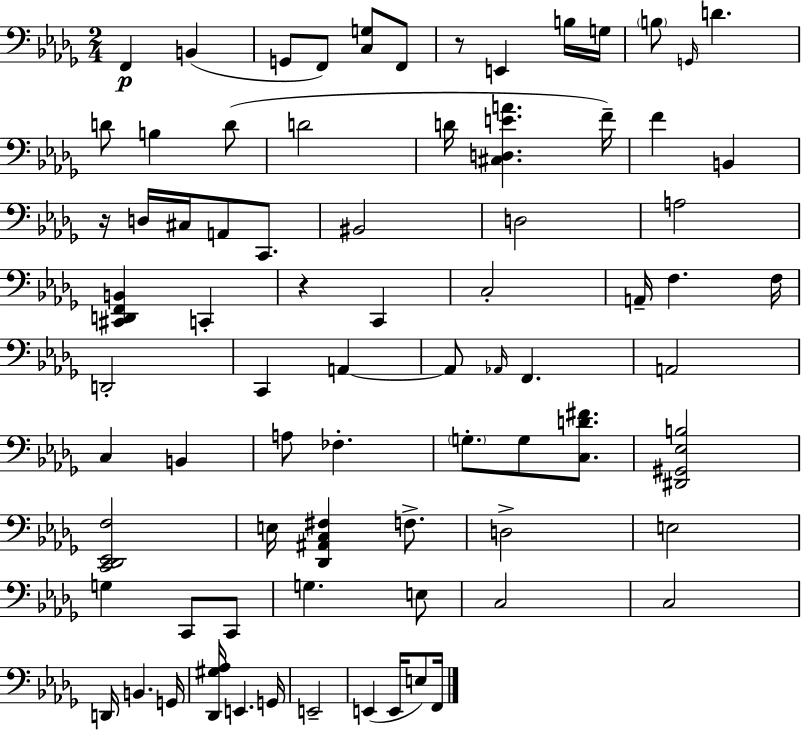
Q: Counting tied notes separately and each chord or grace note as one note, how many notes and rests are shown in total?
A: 77